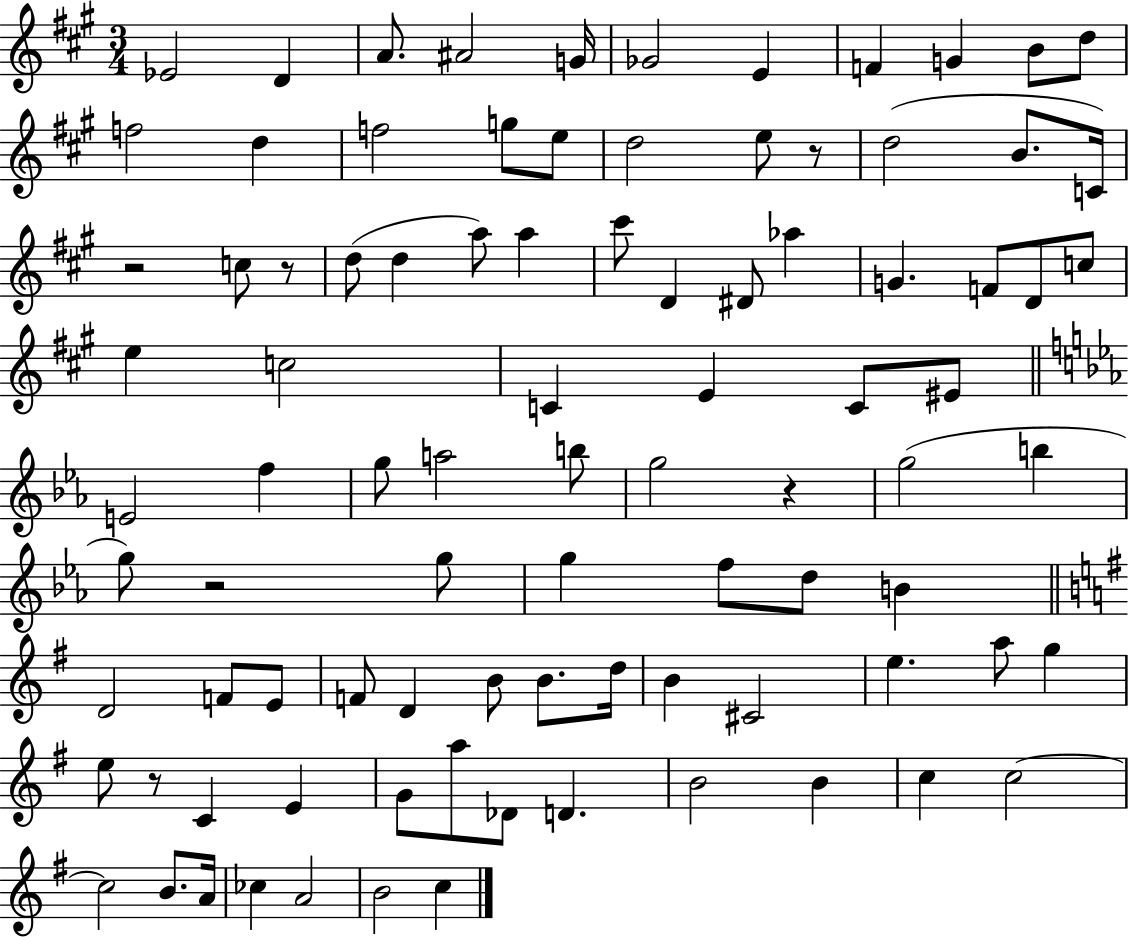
X:1
T:
M:3/4
L:1/8
K:A
_E4 D2 | A3/2 ^A4 =G/2 | _G4 E2 | =F2 =G2 B d |
=f4 d2 | =f4 =g e | d4 e z | (d4 B3/2 =C/2) |
z4 =c z | (d d2 a) a2 | c' D2 ^D _a2 | =G3 =F D =c |
e2 =c4 | =C2 E2 =C ^E ||
K:Cm
=E4 f2 | g =a4 =b | g4 z2 | (g4 =b2 |
g) z4 g | g2 f d =B2 ||
K:G
D4 =F E | =F D2 B B3/2 d/2 | B2 ^C4 | e3 a g2 |
e z C2 E2 | G a _D =D3 | B4 B2 | c2 c4- |
c4 B3/2 A/2 | _c2 A4 | B4 c2 |]